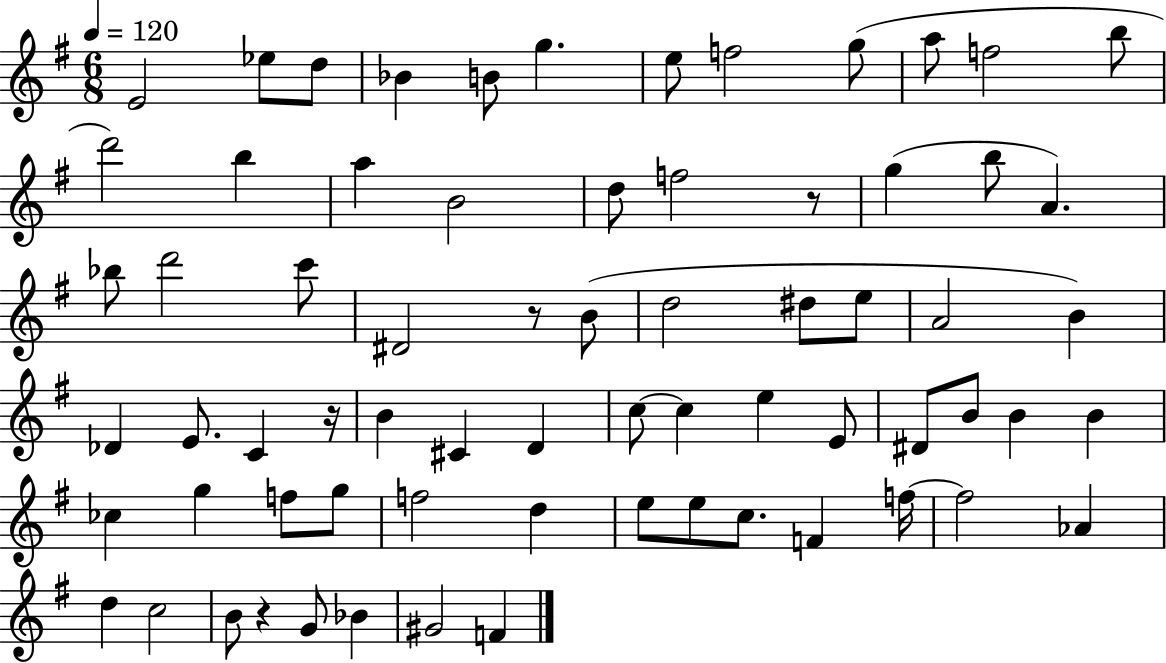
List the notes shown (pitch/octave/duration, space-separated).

E4/h Eb5/e D5/e Bb4/q B4/e G5/q. E5/e F5/h G5/e A5/e F5/h B5/e D6/h B5/q A5/q B4/h D5/e F5/h R/e G5/q B5/e A4/q. Bb5/e D6/h C6/e D#4/h R/e B4/e D5/h D#5/e E5/e A4/h B4/q Db4/q E4/e. C4/q R/s B4/q C#4/q D4/q C5/e C5/q E5/q E4/e D#4/e B4/e B4/q B4/q Cb5/q G5/q F5/e G5/e F5/h D5/q E5/e E5/e C5/e. F4/q F5/s F5/h Ab4/q D5/q C5/h B4/e R/q G4/e Bb4/q G#4/h F4/q